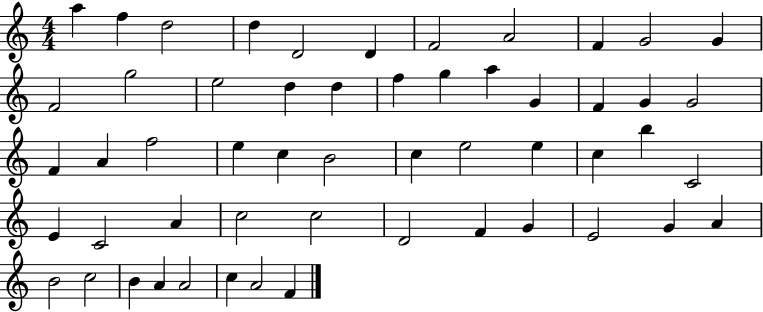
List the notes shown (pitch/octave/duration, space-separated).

A5/q F5/q D5/h D5/q D4/h D4/q F4/h A4/h F4/q G4/h G4/q F4/h G5/h E5/h D5/q D5/q F5/q G5/q A5/q G4/q F4/q G4/q G4/h F4/q A4/q F5/h E5/q C5/q B4/h C5/q E5/h E5/q C5/q B5/q C4/h E4/q C4/h A4/q C5/h C5/h D4/h F4/q G4/q E4/h G4/q A4/q B4/h C5/h B4/q A4/q A4/h C5/q A4/h F4/q